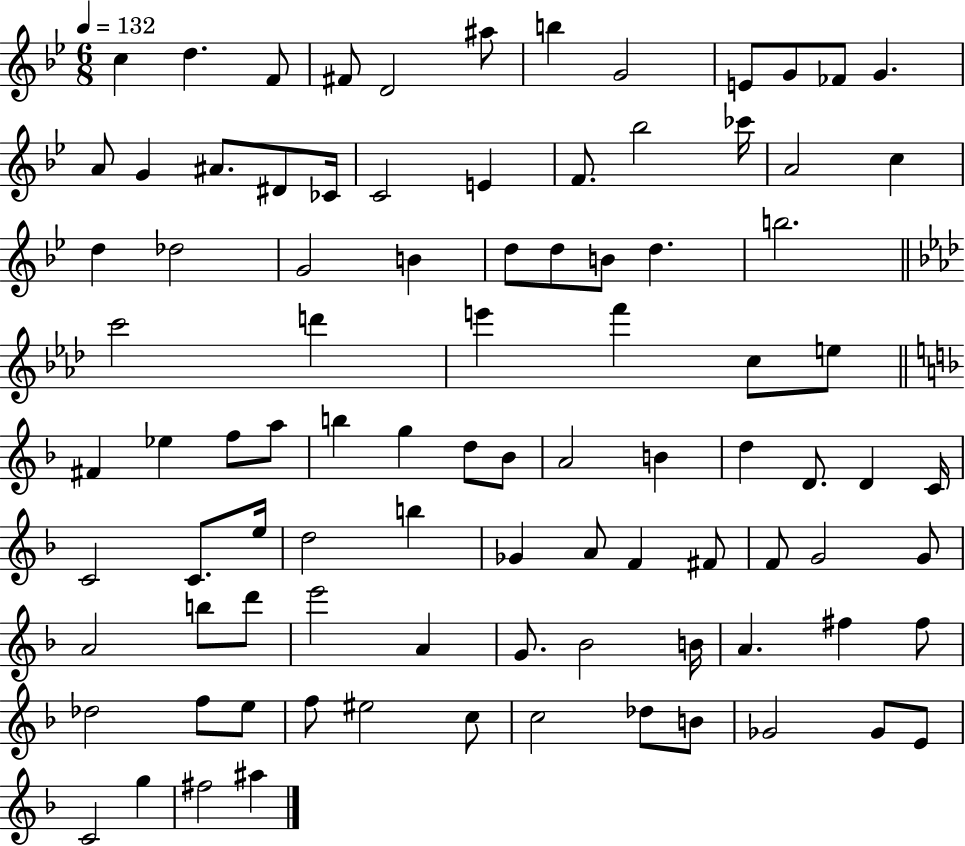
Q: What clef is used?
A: treble